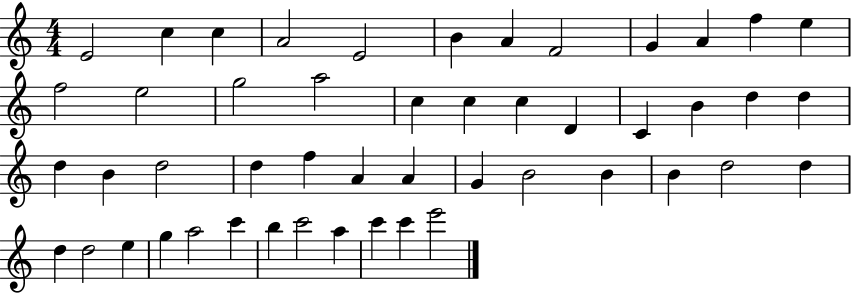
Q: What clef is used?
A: treble